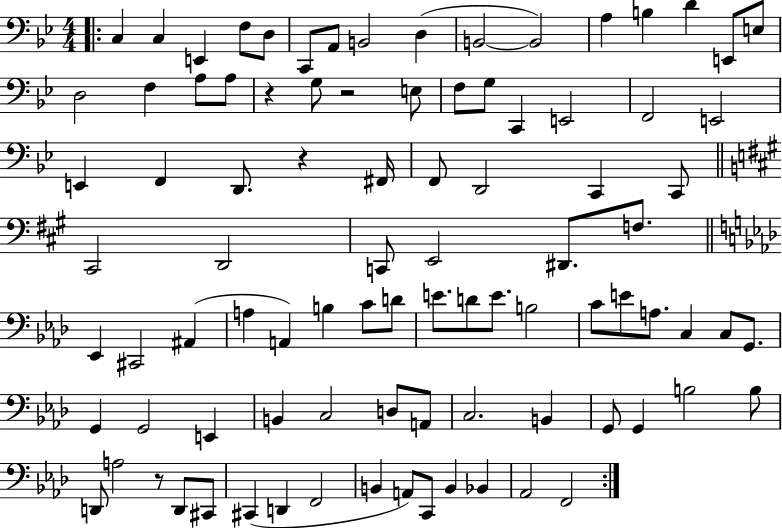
X:1
T:
M:4/4
L:1/8
K:Bb clef=bass
|: C,2 C,2 =E,,2 F, D, | C,, A,, =B,,4 (D,2 | =B,,4- =B,,4) | A,2 =B,2 D2 =E,, =E, |
D,4 F,2 A, A, | z2 G, z4 =E, | F, G, C,,2 =E,,4 | F,,4 =E,,4 |
=E,,2 F,,2 D,,3/2 z2 ^F,,/2 | F,, D,,4 C,,2 C,, ||
K:A clef=bass
C,,4 D,,4 | =C,, E,,4 ^D,,3/2 =F,3/2 ||
K:Ab clef=bass
E,,2 ^C,,4 (^A,,2 | =A,2 =A,,2) =B,2 C =D | =E3/2 =D =E3/2 =B,4 | C =E =A,3/2 C,2 C, G,,3/2 |
G,,2 G,,4 =E,,2 | =B,,2 C,4 =D, =A,, | C,6 =B,,2 | G,, G,,2 =B,4 =B, |
=D,, =A,4 z =D,, ^C,, | (^C,,2 =D,,2 F,,4 | =B,,2 =A,,) C,, =B,,2 _B,,2 | A,,4 F,,4 :|